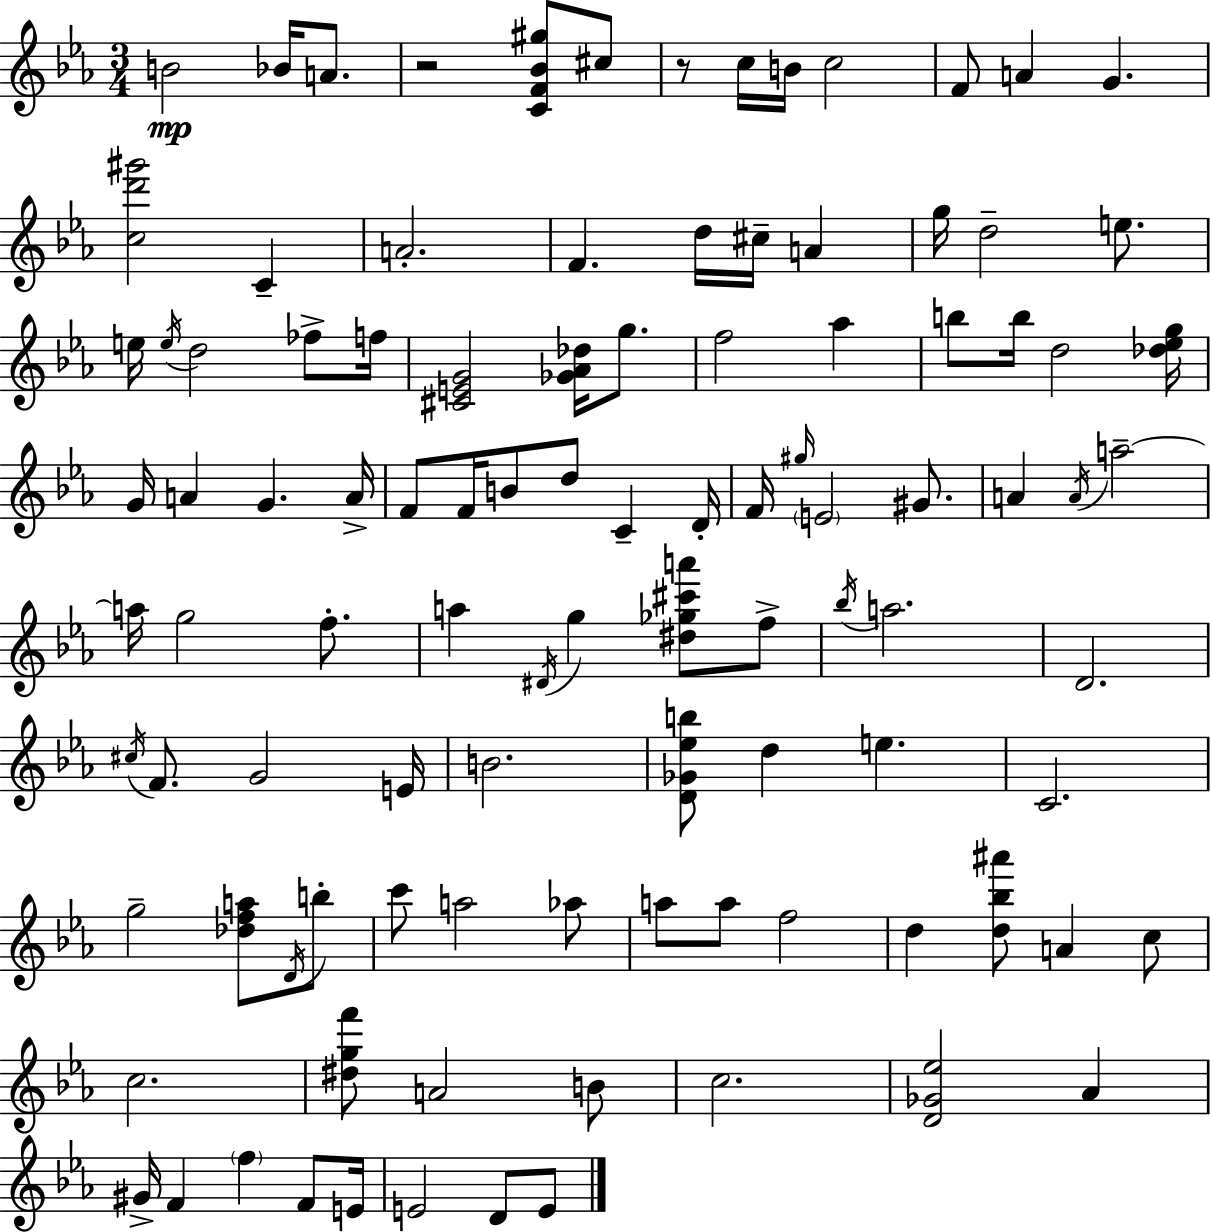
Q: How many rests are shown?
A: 2